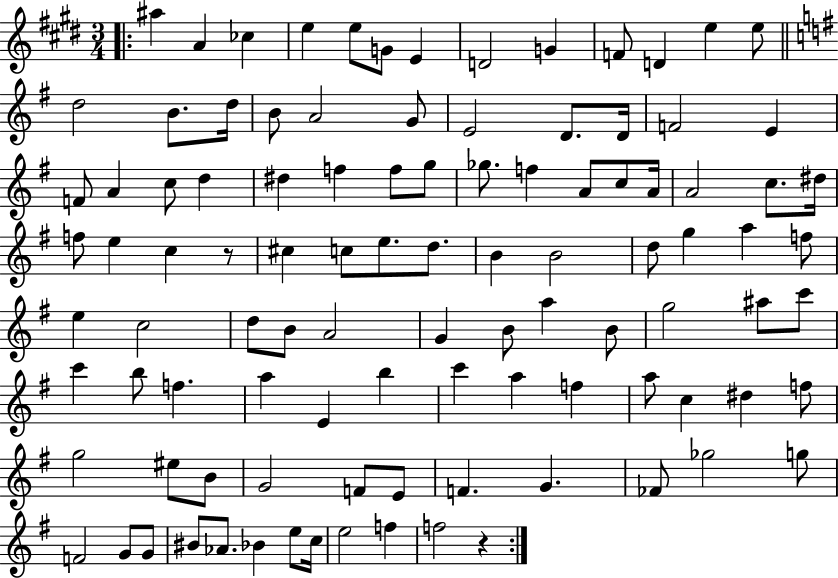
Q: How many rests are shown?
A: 2